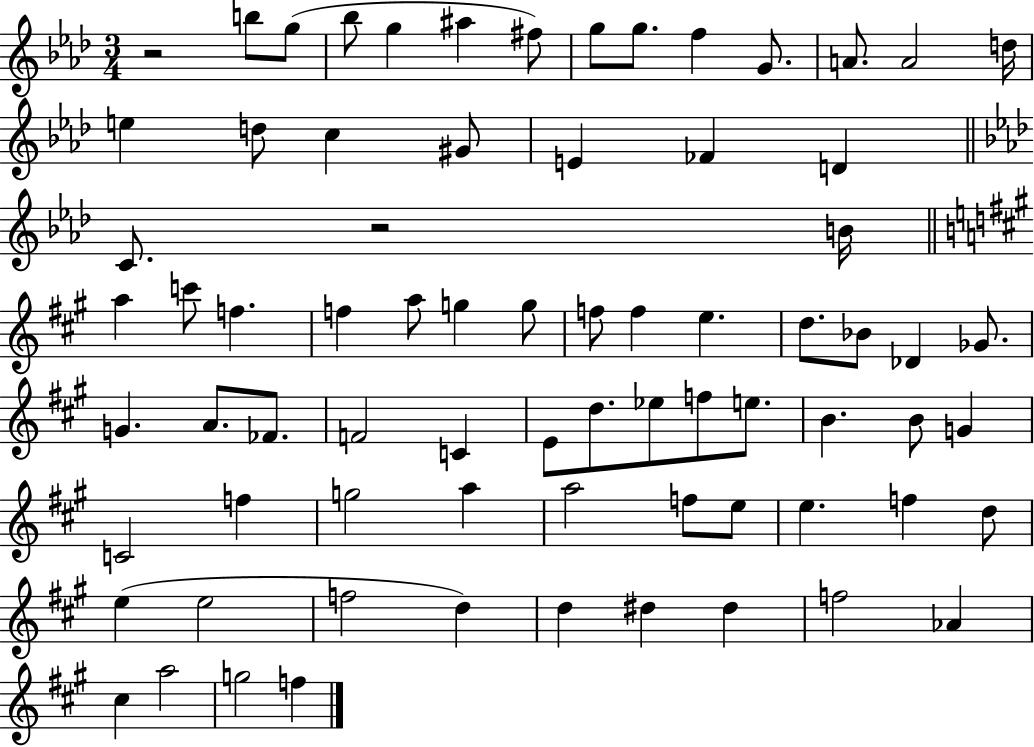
{
  \clef treble
  \numericTimeSignature
  \time 3/4
  \key aes \major
  r2 b''8 g''8( | bes''8 g''4 ais''4 fis''8) | g''8 g''8. f''4 g'8. | a'8. a'2 d''16 | \break e''4 d''8 c''4 gis'8 | e'4 fes'4 d'4 | \bar "||" \break \key aes \major c'8. r2 b'16 | \bar "||" \break \key a \major a''4 c'''8 f''4. | f''4 a''8 g''4 g''8 | f''8 f''4 e''4. | d''8. bes'8 des'4 ges'8. | \break g'4. a'8. fes'8. | f'2 c'4 | e'8 d''8. ees''8 f''8 e''8. | b'4. b'8 g'4 | \break c'2 f''4 | g''2 a''4 | a''2 f''8 e''8 | e''4. f''4 d''8 | \break e''4( e''2 | f''2 d''4) | d''4 dis''4 dis''4 | f''2 aes'4 | \break cis''4 a''2 | g''2 f''4 | \bar "|."
}